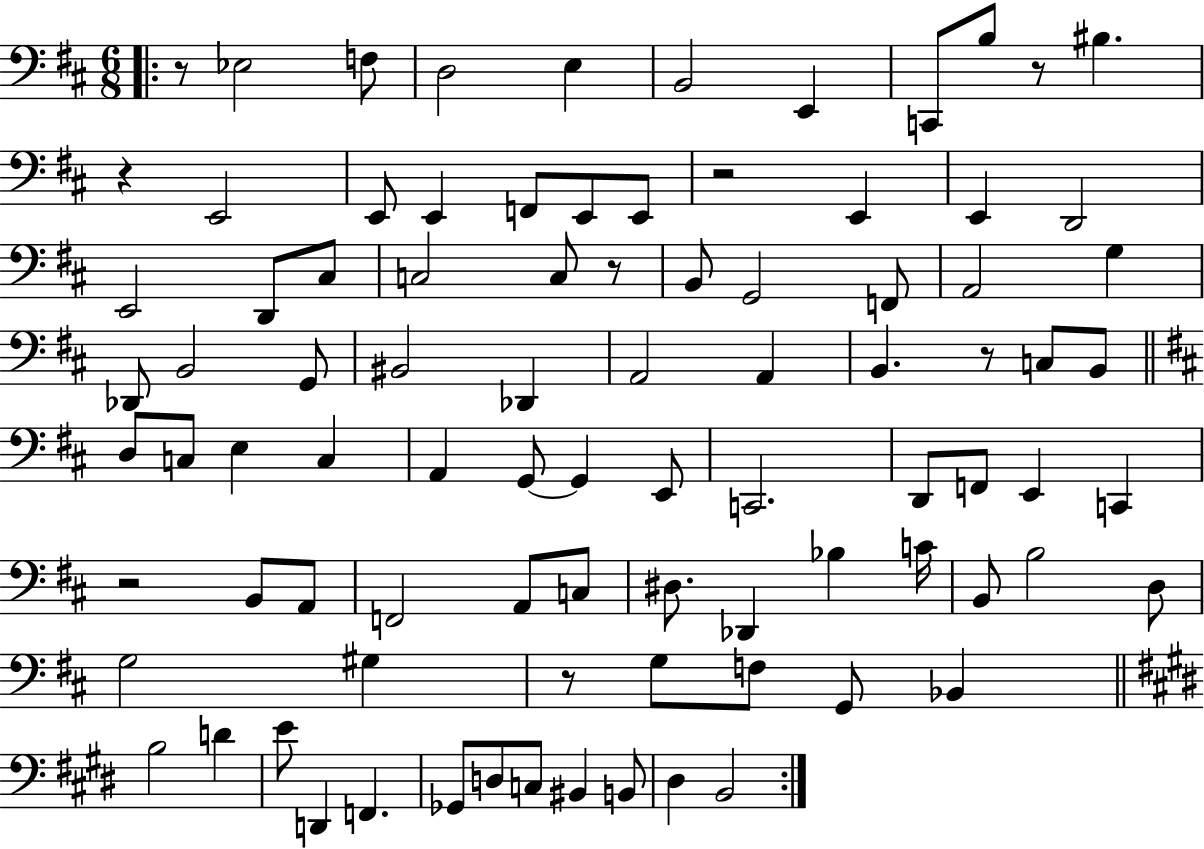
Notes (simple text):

R/e Eb3/h F3/e D3/h E3/q B2/h E2/q C2/e B3/e R/e B#3/q. R/q E2/h E2/e E2/q F2/e E2/e E2/e R/h E2/q E2/q D2/h E2/h D2/e C#3/e C3/h C3/e R/e B2/e G2/h F2/e A2/h G3/q Db2/e B2/h G2/e B#2/h Db2/q A2/h A2/q B2/q. R/e C3/e B2/e D3/e C3/e E3/q C3/q A2/q G2/e G2/q E2/e C2/h. D2/e F2/e E2/q C2/q R/h B2/e A2/e F2/h A2/e C3/e D#3/e. Db2/q Bb3/q C4/s B2/e B3/h D3/e G3/h G#3/q R/e G3/e F3/e G2/e Bb2/q B3/h D4/q E4/e D2/q F2/q. Gb2/e D3/e C3/e B#2/q B2/e D#3/q B2/h